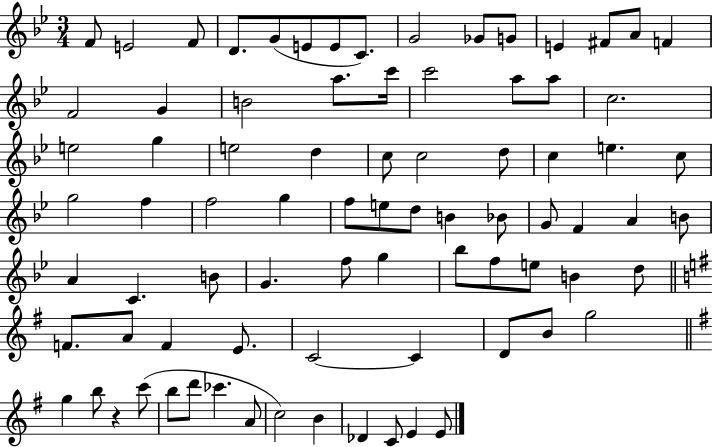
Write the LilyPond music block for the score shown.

{
  \clef treble
  \numericTimeSignature
  \time 3/4
  \key bes \major
  f'8 e'2 f'8 | d'8. g'8( e'8 e'8 c'8.) | g'2 ges'8 g'8 | e'4 fis'8 a'8 f'4 | \break f'2 g'4 | b'2 a''8. c'''16 | c'''2 a''8 a''8 | c''2. | \break e''2 g''4 | e''2 d''4 | c''8 c''2 d''8 | c''4 e''4. c''8 | \break g''2 f''4 | f''2 g''4 | f''8 e''8 d''8 b'4 bes'8 | g'8 f'4 a'4 b'8 | \break a'4 c'4. b'8 | g'4. f''8 g''4 | bes''8 f''8 e''8 b'4 d''8 | \bar "||" \break \key g \major f'8. a'8 f'4 e'8. | c'2~ c'4 | d'8 b'8 g''2 | \bar "||" \break \key g \major g''4 b''8 r4 c'''8( | b''8 d'''8 ces'''4. a'8 | c''2) b'4 | des'4 c'8 e'4 e'8 | \break \bar "|."
}